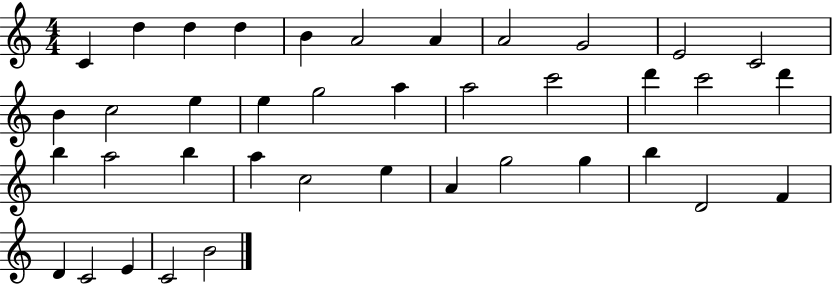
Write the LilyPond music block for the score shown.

{
  \clef treble
  \numericTimeSignature
  \time 4/4
  \key c \major
  c'4 d''4 d''4 d''4 | b'4 a'2 a'4 | a'2 g'2 | e'2 c'2 | \break b'4 c''2 e''4 | e''4 g''2 a''4 | a''2 c'''2 | d'''4 c'''2 d'''4 | \break b''4 a''2 b''4 | a''4 c''2 e''4 | a'4 g''2 g''4 | b''4 d'2 f'4 | \break d'4 c'2 e'4 | c'2 b'2 | \bar "|."
}